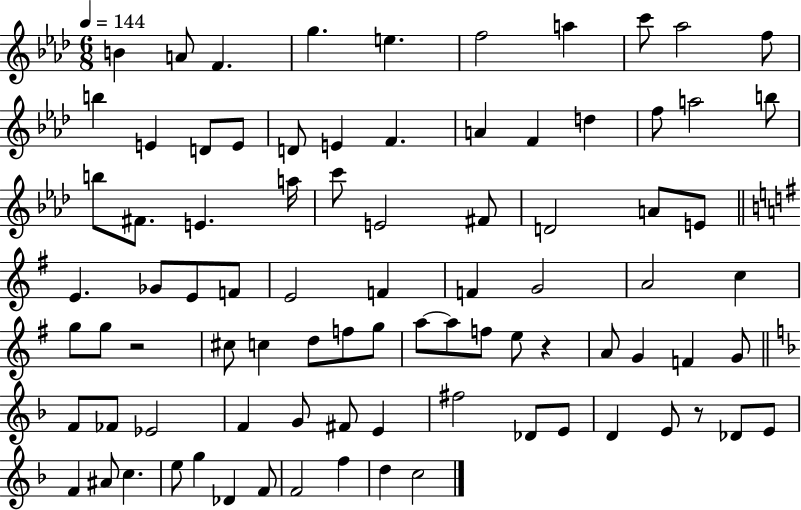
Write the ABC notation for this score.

X:1
T:
M:6/8
L:1/8
Q:1/4=144
K:Ab
=B2 =A F3 | g3 =e3 | f4 =a2 | c' a4 f |
=b2 =E2 =D =E | =D =E2 F3 | =A2 F2 =d2 | f =a4 =b |
=b ^F3/2 =E3 =a/2 | c' =E4 ^F | =D4 =A =E ||
K:G
E3 _G E =F | E4 =F2 | =F2 G4 | A4 c2 |
g g z4 | ^c =c2 d =f g | a- a =f e z2 | A G2 =F2 G ||
K:F
F _F _E4 | F2 G ^F E2 | ^f4 _D E | D2 E z _D E |
F2 ^A c3 | e g2 _D2 F | F4 f2 | d2 c4 |]